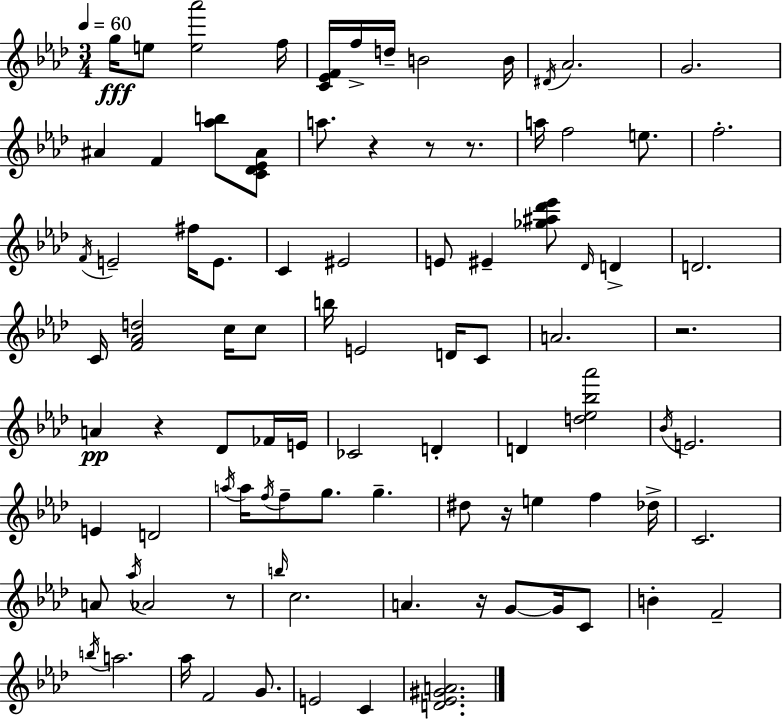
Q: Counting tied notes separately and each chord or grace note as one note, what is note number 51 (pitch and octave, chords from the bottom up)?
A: Bb4